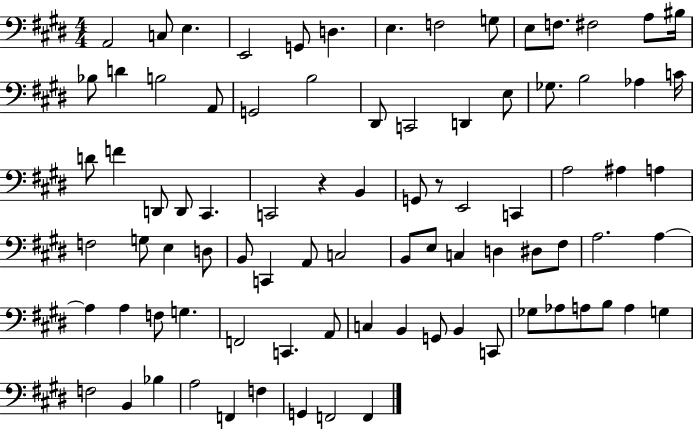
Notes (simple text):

A2/h C3/e E3/q. E2/h G2/e D3/q. E3/q. F3/h G3/e E3/e F3/e. F#3/h A3/e B#3/s Bb3/e D4/q B3/h A2/e G2/h B3/h D#2/e C2/h D2/q E3/e Gb3/e. B3/h Ab3/q C4/s D4/e F4/q D2/e D2/e C#2/q. C2/h R/q B2/q G2/e R/e E2/h C2/q A3/h A#3/q A3/q F3/h G3/e E3/q D3/e B2/e C2/q A2/e C3/h B2/e E3/e C3/q D3/q D#3/e F#3/e A3/h. A3/q A3/q A3/q F3/e G3/q. F2/h C2/q. A2/e C3/q B2/q G2/e B2/q C2/e Gb3/e Ab3/e A3/e B3/e A3/q G3/q F3/h B2/q Bb3/q A3/h F2/q F3/q G2/q F2/h F2/q